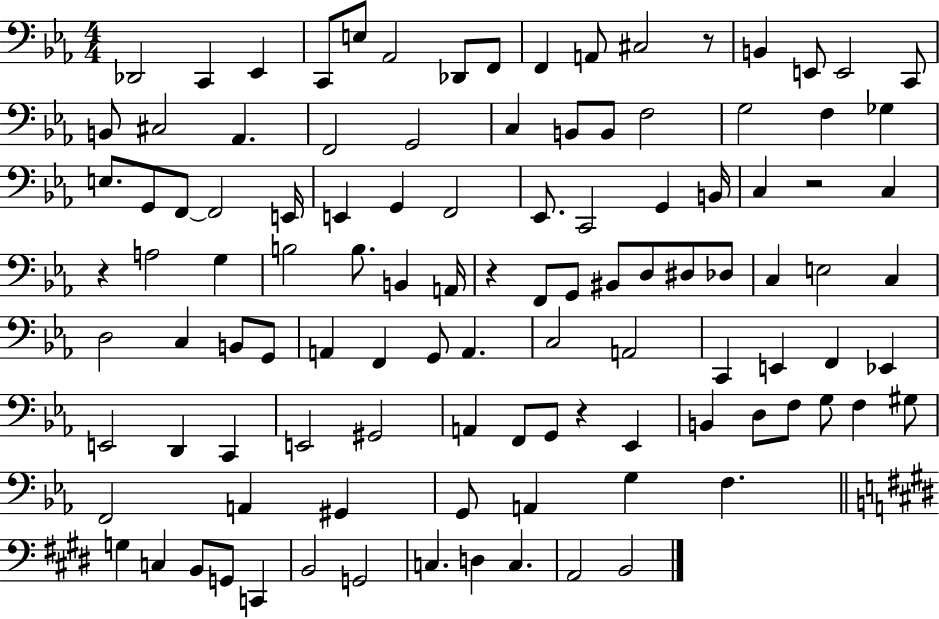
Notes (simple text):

Db2/h C2/q Eb2/q C2/e E3/e Ab2/h Db2/e F2/e F2/q A2/e C#3/h R/e B2/q E2/e E2/h C2/e B2/e C#3/h Ab2/q. F2/h G2/h C3/q B2/e B2/e F3/h G3/h F3/q Gb3/q E3/e. G2/e F2/e F2/h E2/s E2/q G2/q F2/h Eb2/e. C2/h G2/q B2/s C3/q R/h C3/q R/q A3/h G3/q B3/h B3/e. B2/q A2/s R/q F2/e G2/e B#2/e D3/e D#3/e Db3/e C3/q E3/h C3/q D3/h C3/q B2/e G2/e A2/q F2/q G2/e A2/q. C3/h A2/h C2/q E2/q F2/q Eb2/q E2/h D2/q C2/q E2/h G#2/h A2/q F2/e G2/e R/q Eb2/q B2/q D3/e F3/e G3/e F3/q G#3/e F2/h A2/q G#2/q G2/e A2/q G3/q F3/q. G3/q C3/q B2/e G2/e C2/q B2/h G2/h C3/q. D3/q C3/q. A2/h B2/h